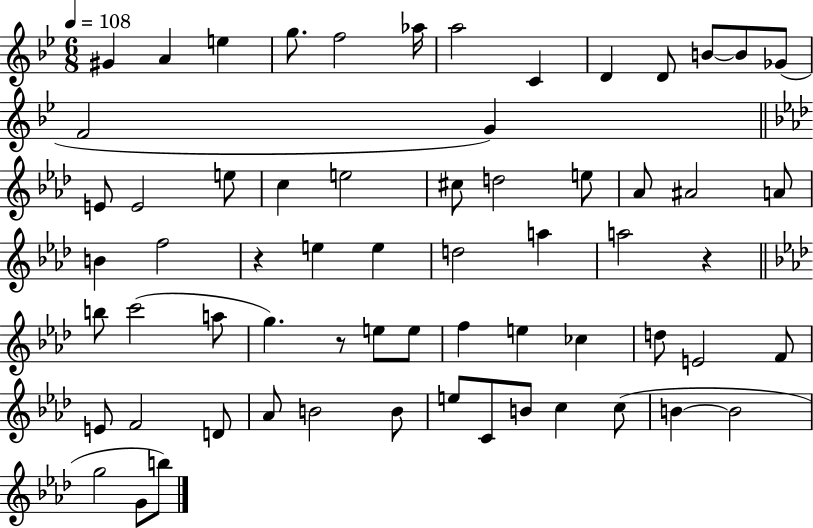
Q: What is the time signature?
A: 6/8